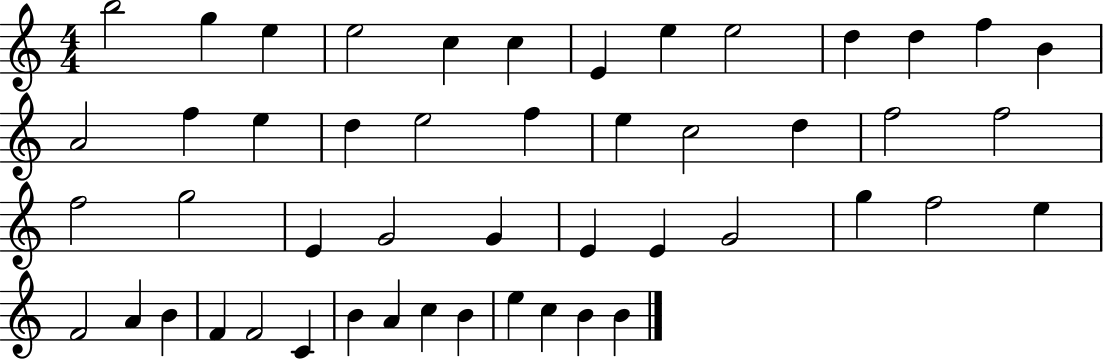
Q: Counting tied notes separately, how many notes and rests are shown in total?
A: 49